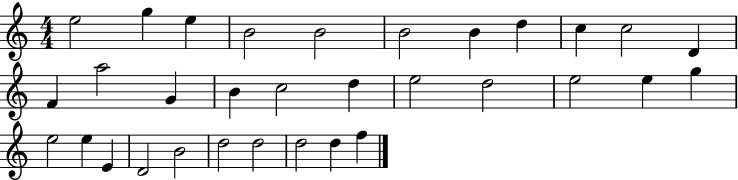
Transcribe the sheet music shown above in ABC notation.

X:1
T:
M:4/4
L:1/8
K:C
e4 g2 e2 | B4 B4 | B4 B2 d2 | c2 c4 D2 |
F2 a4 G2 | B2 c4 d2 | e4 d4 | e4 e2 g2 |
e4 e2 E2 | D4 B4 | d4 d4 | d4 d2 f2 |]